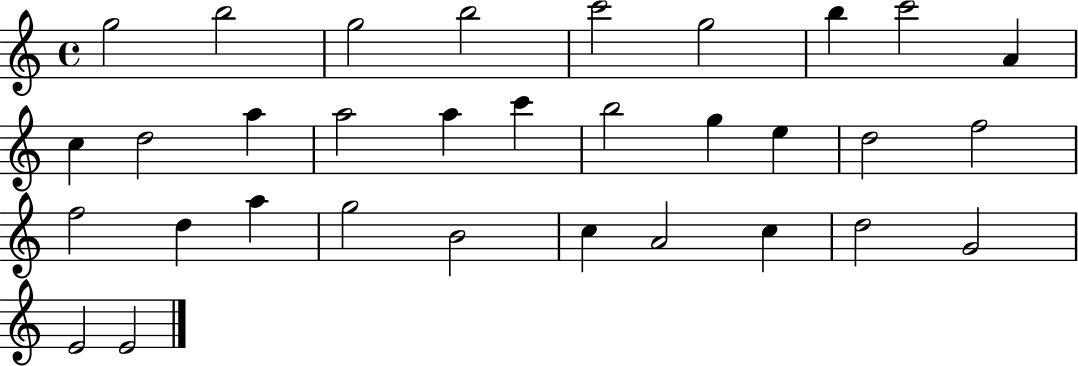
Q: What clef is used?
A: treble